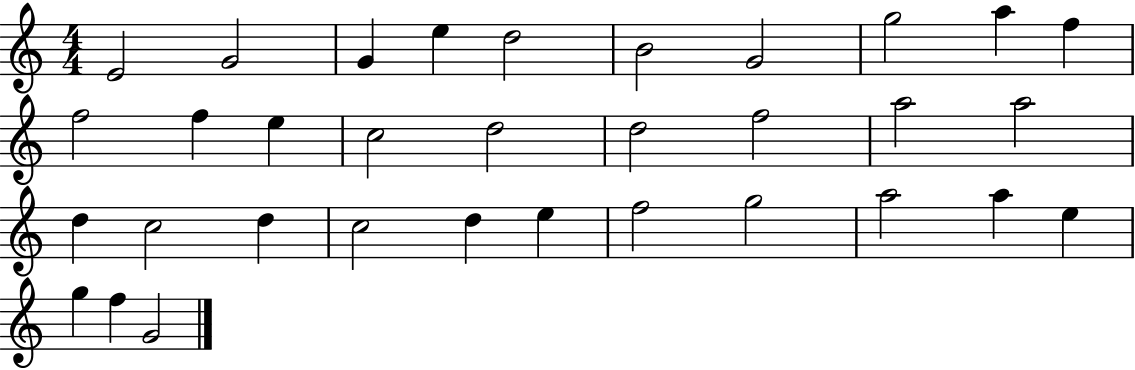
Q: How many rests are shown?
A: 0